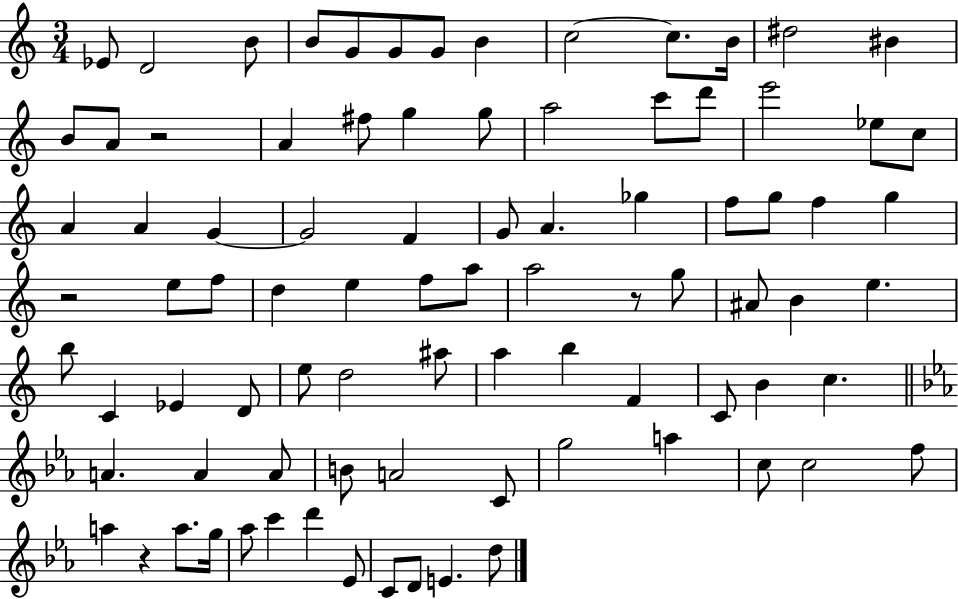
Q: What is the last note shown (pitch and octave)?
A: D5